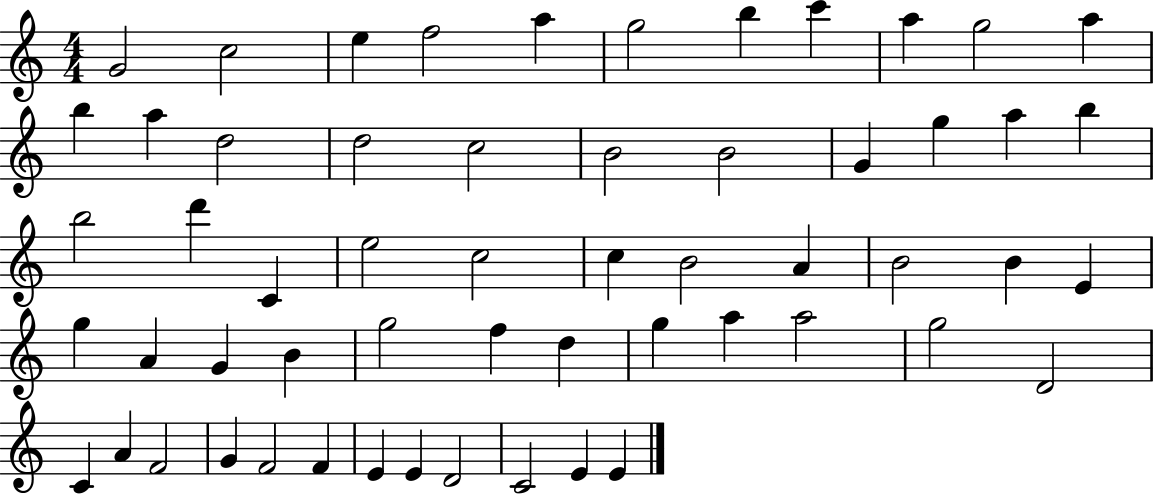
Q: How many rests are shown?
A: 0